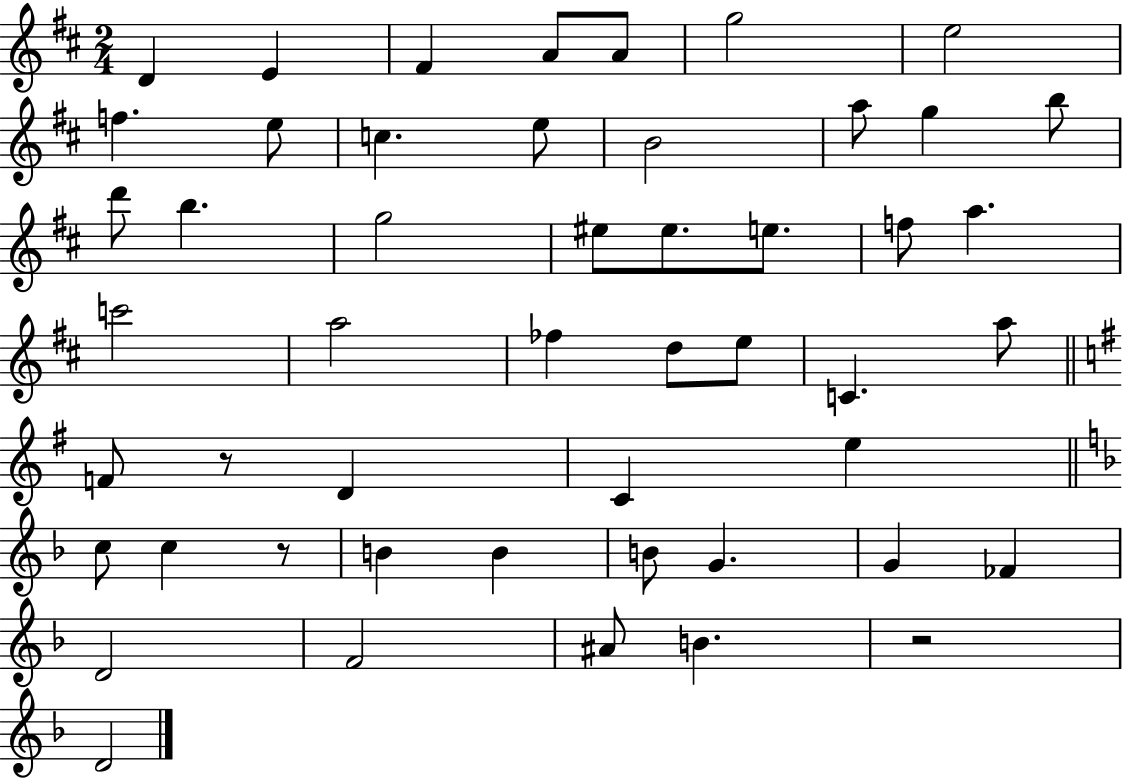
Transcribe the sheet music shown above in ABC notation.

X:1
T:
M:2/4
L:1/8
K:D
D2 E2 | F2 A A | g4 | e4 |
=f3 e | =c3 e | B4 | a g2 b |
d' b3 | g4 | ^e ^e3/2 =e3/2 | =f a3 |
=c'4 | a4 | _f2 d e | =C3 a ||
K:G
=F z D2 | C2 e2 ||
K:Dm
c c2 z | =B2 =B2 | =B G3 | G2 _F2 |
D4 | F4 | ^A =B3 | z4 |
D4 |]